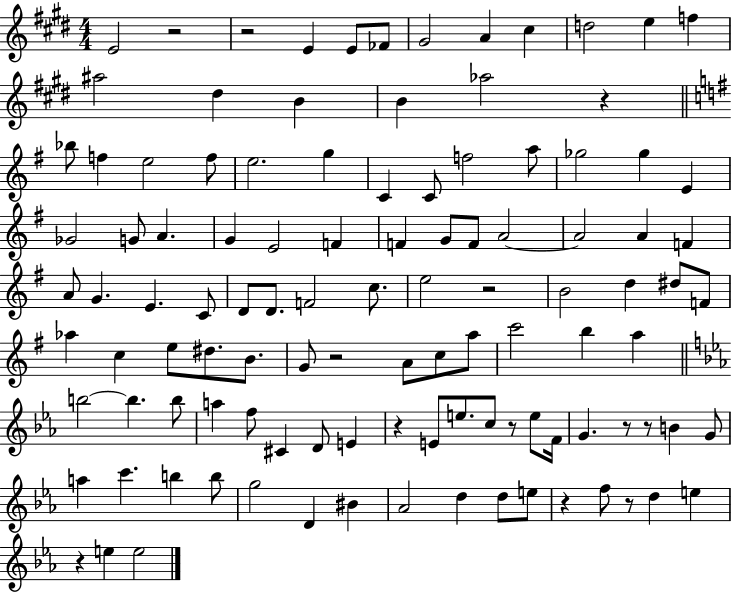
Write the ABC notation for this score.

X:1
T:
M:4/4
L:1/8
K:E
E4 z4 | z4 E2 E _F | G4 A2 c2 | =d4 e2 =f2 |
^a4 d2 B2 | B2 _a4 z2 ||
K:Em
_b =f2 e4 =f | e6 g2 | C2 C =f4 a | _g4 _g2 E2 |
_G4 =G A3 | G2 E4 =F2 | =F2 G =F A4- | A4 A2 =F2 |
A G3 E3 C | D D3/2 =F4 c3/2 | e4 z4 | B4 d2 ^d =F |
_a2 c2 e ^d3/2 B3/2 | G z4 A c a | c'4 b2 a2 ||
K:Cm
=b4- =b3 =b | =a2 f ^C2 D =E2 | z2 =E =e3/2 c z =e F/2 | G3 z z =B2 G |
=a2 c'3 =b2 =b | g4 D2 ^B2 | A4 d2 d =e | z2 f z d2 =e2 |
z2 =e2 =e4 |]